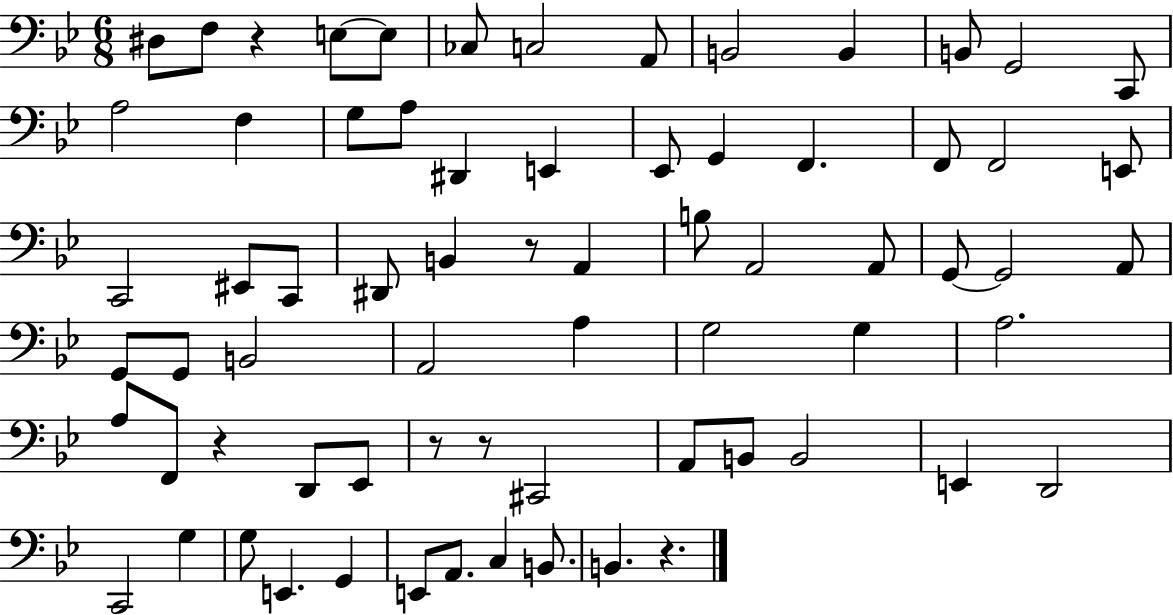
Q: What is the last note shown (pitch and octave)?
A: B2